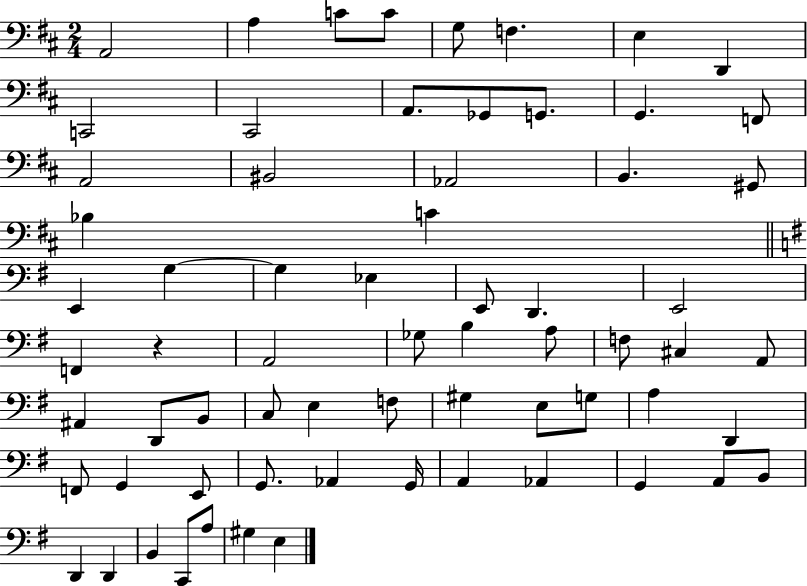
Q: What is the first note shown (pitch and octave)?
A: A2